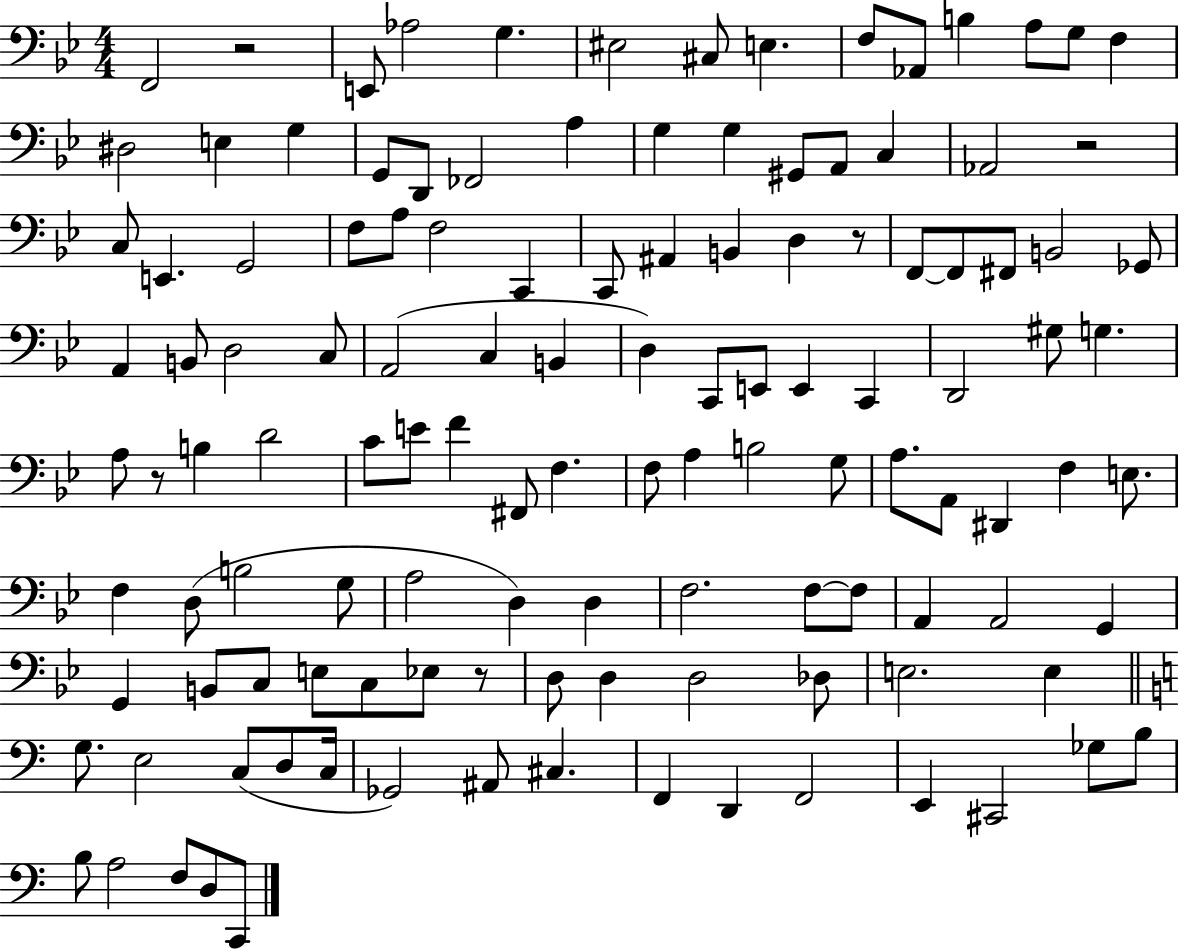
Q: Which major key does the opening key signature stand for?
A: Bb major